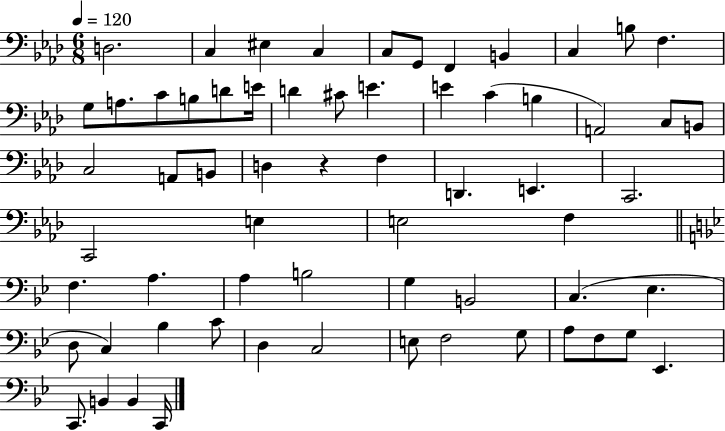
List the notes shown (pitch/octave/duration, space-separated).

D3/h. C3/q E#3/q C3/q C3/e G2/e F2/q B2/q C3/q B3/e F3/q. G3/e A3/e. C4/e B3/e D4/e E4/s D4/q C#4/e E4/q. E4/q C4/q B3/q A2/h C3/e B2/e C3/h A2/e B2/e D3/q R/q F3/q D2/q. E2/q. C2/h. C2/h E3/q E3/h F3/q F3/q. A3/q. A3/q B3/h G3/q B2/h C3/q. Eb3/q. D3/e C3/q Bb3/q C4/e D3/q C3/h E3/e F3/h G3/e A3/e F3/e G3/e Eb2/q. C2/e. B2/q B2/q C2/s